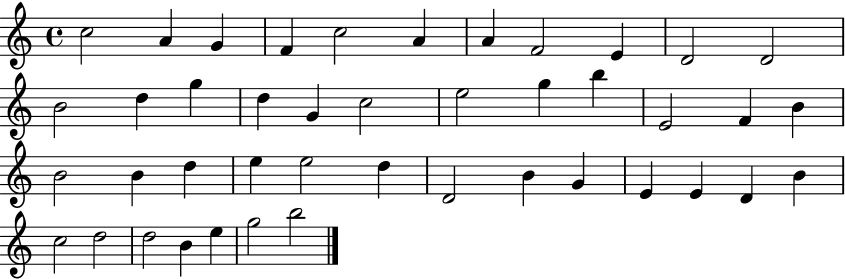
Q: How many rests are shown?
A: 0